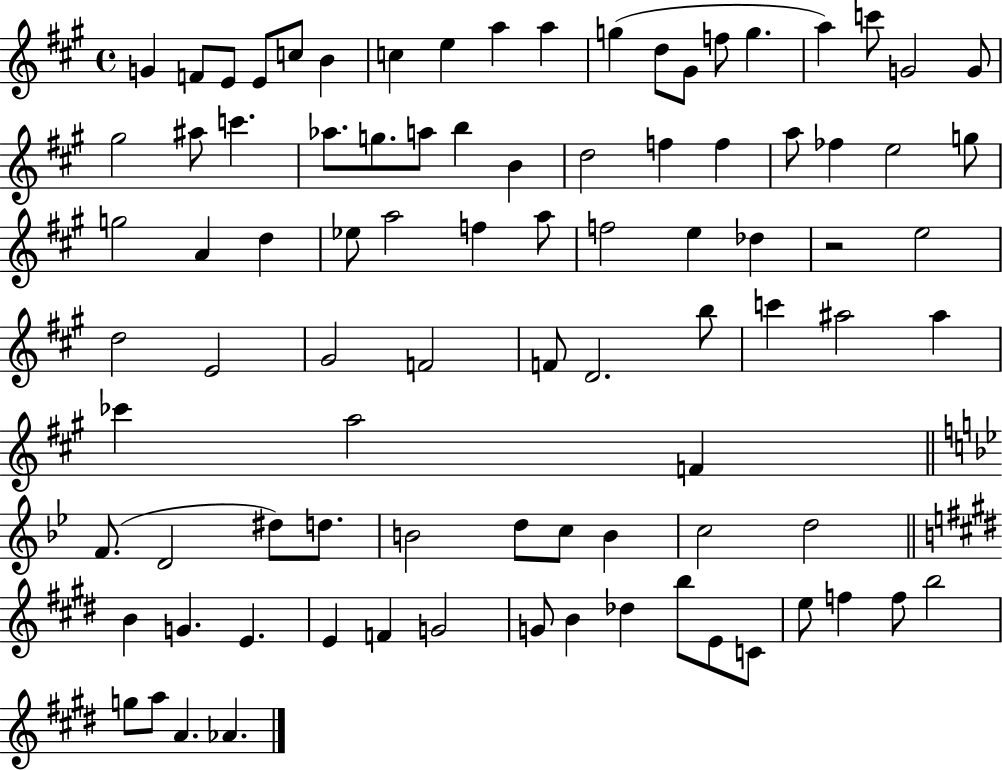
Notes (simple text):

G4/q F4/e E4/e E4/e C5/e B4/q C5/q E5/q A5/q A5/q G5/q D5/e G#4/e F5/e G5/q. A5/q C6/e G4/h G4/e G#5/h A#5/e C6/q. Ab5/e. G5/e. A5/e B5/q B4/q D5/h F5/q F5/q A5/e Fb5/q E5/h G5/e G5/h A4/q D5/q Eb5/e A5/h F5/q A5/e F5/h E5/q Db5/q R/h E5/h D5/h E4/h G#4/h F4/h F4/e D4/h. B5/e C6/q A#5/h A#5/q Cb6/q A5/h F4/q F4/e. D4/h D#5/e D5/e. B4/h D5/e C5/e B4/q C5/h D5/h B4/q G4/q. E4/q. E4/q F4/q G4/h G4/e B4/q Db5/q B5/e E4/e C4/e E5/e F5/q F5/e B5/h G5/e A5/e A4/q. Ab4/q.